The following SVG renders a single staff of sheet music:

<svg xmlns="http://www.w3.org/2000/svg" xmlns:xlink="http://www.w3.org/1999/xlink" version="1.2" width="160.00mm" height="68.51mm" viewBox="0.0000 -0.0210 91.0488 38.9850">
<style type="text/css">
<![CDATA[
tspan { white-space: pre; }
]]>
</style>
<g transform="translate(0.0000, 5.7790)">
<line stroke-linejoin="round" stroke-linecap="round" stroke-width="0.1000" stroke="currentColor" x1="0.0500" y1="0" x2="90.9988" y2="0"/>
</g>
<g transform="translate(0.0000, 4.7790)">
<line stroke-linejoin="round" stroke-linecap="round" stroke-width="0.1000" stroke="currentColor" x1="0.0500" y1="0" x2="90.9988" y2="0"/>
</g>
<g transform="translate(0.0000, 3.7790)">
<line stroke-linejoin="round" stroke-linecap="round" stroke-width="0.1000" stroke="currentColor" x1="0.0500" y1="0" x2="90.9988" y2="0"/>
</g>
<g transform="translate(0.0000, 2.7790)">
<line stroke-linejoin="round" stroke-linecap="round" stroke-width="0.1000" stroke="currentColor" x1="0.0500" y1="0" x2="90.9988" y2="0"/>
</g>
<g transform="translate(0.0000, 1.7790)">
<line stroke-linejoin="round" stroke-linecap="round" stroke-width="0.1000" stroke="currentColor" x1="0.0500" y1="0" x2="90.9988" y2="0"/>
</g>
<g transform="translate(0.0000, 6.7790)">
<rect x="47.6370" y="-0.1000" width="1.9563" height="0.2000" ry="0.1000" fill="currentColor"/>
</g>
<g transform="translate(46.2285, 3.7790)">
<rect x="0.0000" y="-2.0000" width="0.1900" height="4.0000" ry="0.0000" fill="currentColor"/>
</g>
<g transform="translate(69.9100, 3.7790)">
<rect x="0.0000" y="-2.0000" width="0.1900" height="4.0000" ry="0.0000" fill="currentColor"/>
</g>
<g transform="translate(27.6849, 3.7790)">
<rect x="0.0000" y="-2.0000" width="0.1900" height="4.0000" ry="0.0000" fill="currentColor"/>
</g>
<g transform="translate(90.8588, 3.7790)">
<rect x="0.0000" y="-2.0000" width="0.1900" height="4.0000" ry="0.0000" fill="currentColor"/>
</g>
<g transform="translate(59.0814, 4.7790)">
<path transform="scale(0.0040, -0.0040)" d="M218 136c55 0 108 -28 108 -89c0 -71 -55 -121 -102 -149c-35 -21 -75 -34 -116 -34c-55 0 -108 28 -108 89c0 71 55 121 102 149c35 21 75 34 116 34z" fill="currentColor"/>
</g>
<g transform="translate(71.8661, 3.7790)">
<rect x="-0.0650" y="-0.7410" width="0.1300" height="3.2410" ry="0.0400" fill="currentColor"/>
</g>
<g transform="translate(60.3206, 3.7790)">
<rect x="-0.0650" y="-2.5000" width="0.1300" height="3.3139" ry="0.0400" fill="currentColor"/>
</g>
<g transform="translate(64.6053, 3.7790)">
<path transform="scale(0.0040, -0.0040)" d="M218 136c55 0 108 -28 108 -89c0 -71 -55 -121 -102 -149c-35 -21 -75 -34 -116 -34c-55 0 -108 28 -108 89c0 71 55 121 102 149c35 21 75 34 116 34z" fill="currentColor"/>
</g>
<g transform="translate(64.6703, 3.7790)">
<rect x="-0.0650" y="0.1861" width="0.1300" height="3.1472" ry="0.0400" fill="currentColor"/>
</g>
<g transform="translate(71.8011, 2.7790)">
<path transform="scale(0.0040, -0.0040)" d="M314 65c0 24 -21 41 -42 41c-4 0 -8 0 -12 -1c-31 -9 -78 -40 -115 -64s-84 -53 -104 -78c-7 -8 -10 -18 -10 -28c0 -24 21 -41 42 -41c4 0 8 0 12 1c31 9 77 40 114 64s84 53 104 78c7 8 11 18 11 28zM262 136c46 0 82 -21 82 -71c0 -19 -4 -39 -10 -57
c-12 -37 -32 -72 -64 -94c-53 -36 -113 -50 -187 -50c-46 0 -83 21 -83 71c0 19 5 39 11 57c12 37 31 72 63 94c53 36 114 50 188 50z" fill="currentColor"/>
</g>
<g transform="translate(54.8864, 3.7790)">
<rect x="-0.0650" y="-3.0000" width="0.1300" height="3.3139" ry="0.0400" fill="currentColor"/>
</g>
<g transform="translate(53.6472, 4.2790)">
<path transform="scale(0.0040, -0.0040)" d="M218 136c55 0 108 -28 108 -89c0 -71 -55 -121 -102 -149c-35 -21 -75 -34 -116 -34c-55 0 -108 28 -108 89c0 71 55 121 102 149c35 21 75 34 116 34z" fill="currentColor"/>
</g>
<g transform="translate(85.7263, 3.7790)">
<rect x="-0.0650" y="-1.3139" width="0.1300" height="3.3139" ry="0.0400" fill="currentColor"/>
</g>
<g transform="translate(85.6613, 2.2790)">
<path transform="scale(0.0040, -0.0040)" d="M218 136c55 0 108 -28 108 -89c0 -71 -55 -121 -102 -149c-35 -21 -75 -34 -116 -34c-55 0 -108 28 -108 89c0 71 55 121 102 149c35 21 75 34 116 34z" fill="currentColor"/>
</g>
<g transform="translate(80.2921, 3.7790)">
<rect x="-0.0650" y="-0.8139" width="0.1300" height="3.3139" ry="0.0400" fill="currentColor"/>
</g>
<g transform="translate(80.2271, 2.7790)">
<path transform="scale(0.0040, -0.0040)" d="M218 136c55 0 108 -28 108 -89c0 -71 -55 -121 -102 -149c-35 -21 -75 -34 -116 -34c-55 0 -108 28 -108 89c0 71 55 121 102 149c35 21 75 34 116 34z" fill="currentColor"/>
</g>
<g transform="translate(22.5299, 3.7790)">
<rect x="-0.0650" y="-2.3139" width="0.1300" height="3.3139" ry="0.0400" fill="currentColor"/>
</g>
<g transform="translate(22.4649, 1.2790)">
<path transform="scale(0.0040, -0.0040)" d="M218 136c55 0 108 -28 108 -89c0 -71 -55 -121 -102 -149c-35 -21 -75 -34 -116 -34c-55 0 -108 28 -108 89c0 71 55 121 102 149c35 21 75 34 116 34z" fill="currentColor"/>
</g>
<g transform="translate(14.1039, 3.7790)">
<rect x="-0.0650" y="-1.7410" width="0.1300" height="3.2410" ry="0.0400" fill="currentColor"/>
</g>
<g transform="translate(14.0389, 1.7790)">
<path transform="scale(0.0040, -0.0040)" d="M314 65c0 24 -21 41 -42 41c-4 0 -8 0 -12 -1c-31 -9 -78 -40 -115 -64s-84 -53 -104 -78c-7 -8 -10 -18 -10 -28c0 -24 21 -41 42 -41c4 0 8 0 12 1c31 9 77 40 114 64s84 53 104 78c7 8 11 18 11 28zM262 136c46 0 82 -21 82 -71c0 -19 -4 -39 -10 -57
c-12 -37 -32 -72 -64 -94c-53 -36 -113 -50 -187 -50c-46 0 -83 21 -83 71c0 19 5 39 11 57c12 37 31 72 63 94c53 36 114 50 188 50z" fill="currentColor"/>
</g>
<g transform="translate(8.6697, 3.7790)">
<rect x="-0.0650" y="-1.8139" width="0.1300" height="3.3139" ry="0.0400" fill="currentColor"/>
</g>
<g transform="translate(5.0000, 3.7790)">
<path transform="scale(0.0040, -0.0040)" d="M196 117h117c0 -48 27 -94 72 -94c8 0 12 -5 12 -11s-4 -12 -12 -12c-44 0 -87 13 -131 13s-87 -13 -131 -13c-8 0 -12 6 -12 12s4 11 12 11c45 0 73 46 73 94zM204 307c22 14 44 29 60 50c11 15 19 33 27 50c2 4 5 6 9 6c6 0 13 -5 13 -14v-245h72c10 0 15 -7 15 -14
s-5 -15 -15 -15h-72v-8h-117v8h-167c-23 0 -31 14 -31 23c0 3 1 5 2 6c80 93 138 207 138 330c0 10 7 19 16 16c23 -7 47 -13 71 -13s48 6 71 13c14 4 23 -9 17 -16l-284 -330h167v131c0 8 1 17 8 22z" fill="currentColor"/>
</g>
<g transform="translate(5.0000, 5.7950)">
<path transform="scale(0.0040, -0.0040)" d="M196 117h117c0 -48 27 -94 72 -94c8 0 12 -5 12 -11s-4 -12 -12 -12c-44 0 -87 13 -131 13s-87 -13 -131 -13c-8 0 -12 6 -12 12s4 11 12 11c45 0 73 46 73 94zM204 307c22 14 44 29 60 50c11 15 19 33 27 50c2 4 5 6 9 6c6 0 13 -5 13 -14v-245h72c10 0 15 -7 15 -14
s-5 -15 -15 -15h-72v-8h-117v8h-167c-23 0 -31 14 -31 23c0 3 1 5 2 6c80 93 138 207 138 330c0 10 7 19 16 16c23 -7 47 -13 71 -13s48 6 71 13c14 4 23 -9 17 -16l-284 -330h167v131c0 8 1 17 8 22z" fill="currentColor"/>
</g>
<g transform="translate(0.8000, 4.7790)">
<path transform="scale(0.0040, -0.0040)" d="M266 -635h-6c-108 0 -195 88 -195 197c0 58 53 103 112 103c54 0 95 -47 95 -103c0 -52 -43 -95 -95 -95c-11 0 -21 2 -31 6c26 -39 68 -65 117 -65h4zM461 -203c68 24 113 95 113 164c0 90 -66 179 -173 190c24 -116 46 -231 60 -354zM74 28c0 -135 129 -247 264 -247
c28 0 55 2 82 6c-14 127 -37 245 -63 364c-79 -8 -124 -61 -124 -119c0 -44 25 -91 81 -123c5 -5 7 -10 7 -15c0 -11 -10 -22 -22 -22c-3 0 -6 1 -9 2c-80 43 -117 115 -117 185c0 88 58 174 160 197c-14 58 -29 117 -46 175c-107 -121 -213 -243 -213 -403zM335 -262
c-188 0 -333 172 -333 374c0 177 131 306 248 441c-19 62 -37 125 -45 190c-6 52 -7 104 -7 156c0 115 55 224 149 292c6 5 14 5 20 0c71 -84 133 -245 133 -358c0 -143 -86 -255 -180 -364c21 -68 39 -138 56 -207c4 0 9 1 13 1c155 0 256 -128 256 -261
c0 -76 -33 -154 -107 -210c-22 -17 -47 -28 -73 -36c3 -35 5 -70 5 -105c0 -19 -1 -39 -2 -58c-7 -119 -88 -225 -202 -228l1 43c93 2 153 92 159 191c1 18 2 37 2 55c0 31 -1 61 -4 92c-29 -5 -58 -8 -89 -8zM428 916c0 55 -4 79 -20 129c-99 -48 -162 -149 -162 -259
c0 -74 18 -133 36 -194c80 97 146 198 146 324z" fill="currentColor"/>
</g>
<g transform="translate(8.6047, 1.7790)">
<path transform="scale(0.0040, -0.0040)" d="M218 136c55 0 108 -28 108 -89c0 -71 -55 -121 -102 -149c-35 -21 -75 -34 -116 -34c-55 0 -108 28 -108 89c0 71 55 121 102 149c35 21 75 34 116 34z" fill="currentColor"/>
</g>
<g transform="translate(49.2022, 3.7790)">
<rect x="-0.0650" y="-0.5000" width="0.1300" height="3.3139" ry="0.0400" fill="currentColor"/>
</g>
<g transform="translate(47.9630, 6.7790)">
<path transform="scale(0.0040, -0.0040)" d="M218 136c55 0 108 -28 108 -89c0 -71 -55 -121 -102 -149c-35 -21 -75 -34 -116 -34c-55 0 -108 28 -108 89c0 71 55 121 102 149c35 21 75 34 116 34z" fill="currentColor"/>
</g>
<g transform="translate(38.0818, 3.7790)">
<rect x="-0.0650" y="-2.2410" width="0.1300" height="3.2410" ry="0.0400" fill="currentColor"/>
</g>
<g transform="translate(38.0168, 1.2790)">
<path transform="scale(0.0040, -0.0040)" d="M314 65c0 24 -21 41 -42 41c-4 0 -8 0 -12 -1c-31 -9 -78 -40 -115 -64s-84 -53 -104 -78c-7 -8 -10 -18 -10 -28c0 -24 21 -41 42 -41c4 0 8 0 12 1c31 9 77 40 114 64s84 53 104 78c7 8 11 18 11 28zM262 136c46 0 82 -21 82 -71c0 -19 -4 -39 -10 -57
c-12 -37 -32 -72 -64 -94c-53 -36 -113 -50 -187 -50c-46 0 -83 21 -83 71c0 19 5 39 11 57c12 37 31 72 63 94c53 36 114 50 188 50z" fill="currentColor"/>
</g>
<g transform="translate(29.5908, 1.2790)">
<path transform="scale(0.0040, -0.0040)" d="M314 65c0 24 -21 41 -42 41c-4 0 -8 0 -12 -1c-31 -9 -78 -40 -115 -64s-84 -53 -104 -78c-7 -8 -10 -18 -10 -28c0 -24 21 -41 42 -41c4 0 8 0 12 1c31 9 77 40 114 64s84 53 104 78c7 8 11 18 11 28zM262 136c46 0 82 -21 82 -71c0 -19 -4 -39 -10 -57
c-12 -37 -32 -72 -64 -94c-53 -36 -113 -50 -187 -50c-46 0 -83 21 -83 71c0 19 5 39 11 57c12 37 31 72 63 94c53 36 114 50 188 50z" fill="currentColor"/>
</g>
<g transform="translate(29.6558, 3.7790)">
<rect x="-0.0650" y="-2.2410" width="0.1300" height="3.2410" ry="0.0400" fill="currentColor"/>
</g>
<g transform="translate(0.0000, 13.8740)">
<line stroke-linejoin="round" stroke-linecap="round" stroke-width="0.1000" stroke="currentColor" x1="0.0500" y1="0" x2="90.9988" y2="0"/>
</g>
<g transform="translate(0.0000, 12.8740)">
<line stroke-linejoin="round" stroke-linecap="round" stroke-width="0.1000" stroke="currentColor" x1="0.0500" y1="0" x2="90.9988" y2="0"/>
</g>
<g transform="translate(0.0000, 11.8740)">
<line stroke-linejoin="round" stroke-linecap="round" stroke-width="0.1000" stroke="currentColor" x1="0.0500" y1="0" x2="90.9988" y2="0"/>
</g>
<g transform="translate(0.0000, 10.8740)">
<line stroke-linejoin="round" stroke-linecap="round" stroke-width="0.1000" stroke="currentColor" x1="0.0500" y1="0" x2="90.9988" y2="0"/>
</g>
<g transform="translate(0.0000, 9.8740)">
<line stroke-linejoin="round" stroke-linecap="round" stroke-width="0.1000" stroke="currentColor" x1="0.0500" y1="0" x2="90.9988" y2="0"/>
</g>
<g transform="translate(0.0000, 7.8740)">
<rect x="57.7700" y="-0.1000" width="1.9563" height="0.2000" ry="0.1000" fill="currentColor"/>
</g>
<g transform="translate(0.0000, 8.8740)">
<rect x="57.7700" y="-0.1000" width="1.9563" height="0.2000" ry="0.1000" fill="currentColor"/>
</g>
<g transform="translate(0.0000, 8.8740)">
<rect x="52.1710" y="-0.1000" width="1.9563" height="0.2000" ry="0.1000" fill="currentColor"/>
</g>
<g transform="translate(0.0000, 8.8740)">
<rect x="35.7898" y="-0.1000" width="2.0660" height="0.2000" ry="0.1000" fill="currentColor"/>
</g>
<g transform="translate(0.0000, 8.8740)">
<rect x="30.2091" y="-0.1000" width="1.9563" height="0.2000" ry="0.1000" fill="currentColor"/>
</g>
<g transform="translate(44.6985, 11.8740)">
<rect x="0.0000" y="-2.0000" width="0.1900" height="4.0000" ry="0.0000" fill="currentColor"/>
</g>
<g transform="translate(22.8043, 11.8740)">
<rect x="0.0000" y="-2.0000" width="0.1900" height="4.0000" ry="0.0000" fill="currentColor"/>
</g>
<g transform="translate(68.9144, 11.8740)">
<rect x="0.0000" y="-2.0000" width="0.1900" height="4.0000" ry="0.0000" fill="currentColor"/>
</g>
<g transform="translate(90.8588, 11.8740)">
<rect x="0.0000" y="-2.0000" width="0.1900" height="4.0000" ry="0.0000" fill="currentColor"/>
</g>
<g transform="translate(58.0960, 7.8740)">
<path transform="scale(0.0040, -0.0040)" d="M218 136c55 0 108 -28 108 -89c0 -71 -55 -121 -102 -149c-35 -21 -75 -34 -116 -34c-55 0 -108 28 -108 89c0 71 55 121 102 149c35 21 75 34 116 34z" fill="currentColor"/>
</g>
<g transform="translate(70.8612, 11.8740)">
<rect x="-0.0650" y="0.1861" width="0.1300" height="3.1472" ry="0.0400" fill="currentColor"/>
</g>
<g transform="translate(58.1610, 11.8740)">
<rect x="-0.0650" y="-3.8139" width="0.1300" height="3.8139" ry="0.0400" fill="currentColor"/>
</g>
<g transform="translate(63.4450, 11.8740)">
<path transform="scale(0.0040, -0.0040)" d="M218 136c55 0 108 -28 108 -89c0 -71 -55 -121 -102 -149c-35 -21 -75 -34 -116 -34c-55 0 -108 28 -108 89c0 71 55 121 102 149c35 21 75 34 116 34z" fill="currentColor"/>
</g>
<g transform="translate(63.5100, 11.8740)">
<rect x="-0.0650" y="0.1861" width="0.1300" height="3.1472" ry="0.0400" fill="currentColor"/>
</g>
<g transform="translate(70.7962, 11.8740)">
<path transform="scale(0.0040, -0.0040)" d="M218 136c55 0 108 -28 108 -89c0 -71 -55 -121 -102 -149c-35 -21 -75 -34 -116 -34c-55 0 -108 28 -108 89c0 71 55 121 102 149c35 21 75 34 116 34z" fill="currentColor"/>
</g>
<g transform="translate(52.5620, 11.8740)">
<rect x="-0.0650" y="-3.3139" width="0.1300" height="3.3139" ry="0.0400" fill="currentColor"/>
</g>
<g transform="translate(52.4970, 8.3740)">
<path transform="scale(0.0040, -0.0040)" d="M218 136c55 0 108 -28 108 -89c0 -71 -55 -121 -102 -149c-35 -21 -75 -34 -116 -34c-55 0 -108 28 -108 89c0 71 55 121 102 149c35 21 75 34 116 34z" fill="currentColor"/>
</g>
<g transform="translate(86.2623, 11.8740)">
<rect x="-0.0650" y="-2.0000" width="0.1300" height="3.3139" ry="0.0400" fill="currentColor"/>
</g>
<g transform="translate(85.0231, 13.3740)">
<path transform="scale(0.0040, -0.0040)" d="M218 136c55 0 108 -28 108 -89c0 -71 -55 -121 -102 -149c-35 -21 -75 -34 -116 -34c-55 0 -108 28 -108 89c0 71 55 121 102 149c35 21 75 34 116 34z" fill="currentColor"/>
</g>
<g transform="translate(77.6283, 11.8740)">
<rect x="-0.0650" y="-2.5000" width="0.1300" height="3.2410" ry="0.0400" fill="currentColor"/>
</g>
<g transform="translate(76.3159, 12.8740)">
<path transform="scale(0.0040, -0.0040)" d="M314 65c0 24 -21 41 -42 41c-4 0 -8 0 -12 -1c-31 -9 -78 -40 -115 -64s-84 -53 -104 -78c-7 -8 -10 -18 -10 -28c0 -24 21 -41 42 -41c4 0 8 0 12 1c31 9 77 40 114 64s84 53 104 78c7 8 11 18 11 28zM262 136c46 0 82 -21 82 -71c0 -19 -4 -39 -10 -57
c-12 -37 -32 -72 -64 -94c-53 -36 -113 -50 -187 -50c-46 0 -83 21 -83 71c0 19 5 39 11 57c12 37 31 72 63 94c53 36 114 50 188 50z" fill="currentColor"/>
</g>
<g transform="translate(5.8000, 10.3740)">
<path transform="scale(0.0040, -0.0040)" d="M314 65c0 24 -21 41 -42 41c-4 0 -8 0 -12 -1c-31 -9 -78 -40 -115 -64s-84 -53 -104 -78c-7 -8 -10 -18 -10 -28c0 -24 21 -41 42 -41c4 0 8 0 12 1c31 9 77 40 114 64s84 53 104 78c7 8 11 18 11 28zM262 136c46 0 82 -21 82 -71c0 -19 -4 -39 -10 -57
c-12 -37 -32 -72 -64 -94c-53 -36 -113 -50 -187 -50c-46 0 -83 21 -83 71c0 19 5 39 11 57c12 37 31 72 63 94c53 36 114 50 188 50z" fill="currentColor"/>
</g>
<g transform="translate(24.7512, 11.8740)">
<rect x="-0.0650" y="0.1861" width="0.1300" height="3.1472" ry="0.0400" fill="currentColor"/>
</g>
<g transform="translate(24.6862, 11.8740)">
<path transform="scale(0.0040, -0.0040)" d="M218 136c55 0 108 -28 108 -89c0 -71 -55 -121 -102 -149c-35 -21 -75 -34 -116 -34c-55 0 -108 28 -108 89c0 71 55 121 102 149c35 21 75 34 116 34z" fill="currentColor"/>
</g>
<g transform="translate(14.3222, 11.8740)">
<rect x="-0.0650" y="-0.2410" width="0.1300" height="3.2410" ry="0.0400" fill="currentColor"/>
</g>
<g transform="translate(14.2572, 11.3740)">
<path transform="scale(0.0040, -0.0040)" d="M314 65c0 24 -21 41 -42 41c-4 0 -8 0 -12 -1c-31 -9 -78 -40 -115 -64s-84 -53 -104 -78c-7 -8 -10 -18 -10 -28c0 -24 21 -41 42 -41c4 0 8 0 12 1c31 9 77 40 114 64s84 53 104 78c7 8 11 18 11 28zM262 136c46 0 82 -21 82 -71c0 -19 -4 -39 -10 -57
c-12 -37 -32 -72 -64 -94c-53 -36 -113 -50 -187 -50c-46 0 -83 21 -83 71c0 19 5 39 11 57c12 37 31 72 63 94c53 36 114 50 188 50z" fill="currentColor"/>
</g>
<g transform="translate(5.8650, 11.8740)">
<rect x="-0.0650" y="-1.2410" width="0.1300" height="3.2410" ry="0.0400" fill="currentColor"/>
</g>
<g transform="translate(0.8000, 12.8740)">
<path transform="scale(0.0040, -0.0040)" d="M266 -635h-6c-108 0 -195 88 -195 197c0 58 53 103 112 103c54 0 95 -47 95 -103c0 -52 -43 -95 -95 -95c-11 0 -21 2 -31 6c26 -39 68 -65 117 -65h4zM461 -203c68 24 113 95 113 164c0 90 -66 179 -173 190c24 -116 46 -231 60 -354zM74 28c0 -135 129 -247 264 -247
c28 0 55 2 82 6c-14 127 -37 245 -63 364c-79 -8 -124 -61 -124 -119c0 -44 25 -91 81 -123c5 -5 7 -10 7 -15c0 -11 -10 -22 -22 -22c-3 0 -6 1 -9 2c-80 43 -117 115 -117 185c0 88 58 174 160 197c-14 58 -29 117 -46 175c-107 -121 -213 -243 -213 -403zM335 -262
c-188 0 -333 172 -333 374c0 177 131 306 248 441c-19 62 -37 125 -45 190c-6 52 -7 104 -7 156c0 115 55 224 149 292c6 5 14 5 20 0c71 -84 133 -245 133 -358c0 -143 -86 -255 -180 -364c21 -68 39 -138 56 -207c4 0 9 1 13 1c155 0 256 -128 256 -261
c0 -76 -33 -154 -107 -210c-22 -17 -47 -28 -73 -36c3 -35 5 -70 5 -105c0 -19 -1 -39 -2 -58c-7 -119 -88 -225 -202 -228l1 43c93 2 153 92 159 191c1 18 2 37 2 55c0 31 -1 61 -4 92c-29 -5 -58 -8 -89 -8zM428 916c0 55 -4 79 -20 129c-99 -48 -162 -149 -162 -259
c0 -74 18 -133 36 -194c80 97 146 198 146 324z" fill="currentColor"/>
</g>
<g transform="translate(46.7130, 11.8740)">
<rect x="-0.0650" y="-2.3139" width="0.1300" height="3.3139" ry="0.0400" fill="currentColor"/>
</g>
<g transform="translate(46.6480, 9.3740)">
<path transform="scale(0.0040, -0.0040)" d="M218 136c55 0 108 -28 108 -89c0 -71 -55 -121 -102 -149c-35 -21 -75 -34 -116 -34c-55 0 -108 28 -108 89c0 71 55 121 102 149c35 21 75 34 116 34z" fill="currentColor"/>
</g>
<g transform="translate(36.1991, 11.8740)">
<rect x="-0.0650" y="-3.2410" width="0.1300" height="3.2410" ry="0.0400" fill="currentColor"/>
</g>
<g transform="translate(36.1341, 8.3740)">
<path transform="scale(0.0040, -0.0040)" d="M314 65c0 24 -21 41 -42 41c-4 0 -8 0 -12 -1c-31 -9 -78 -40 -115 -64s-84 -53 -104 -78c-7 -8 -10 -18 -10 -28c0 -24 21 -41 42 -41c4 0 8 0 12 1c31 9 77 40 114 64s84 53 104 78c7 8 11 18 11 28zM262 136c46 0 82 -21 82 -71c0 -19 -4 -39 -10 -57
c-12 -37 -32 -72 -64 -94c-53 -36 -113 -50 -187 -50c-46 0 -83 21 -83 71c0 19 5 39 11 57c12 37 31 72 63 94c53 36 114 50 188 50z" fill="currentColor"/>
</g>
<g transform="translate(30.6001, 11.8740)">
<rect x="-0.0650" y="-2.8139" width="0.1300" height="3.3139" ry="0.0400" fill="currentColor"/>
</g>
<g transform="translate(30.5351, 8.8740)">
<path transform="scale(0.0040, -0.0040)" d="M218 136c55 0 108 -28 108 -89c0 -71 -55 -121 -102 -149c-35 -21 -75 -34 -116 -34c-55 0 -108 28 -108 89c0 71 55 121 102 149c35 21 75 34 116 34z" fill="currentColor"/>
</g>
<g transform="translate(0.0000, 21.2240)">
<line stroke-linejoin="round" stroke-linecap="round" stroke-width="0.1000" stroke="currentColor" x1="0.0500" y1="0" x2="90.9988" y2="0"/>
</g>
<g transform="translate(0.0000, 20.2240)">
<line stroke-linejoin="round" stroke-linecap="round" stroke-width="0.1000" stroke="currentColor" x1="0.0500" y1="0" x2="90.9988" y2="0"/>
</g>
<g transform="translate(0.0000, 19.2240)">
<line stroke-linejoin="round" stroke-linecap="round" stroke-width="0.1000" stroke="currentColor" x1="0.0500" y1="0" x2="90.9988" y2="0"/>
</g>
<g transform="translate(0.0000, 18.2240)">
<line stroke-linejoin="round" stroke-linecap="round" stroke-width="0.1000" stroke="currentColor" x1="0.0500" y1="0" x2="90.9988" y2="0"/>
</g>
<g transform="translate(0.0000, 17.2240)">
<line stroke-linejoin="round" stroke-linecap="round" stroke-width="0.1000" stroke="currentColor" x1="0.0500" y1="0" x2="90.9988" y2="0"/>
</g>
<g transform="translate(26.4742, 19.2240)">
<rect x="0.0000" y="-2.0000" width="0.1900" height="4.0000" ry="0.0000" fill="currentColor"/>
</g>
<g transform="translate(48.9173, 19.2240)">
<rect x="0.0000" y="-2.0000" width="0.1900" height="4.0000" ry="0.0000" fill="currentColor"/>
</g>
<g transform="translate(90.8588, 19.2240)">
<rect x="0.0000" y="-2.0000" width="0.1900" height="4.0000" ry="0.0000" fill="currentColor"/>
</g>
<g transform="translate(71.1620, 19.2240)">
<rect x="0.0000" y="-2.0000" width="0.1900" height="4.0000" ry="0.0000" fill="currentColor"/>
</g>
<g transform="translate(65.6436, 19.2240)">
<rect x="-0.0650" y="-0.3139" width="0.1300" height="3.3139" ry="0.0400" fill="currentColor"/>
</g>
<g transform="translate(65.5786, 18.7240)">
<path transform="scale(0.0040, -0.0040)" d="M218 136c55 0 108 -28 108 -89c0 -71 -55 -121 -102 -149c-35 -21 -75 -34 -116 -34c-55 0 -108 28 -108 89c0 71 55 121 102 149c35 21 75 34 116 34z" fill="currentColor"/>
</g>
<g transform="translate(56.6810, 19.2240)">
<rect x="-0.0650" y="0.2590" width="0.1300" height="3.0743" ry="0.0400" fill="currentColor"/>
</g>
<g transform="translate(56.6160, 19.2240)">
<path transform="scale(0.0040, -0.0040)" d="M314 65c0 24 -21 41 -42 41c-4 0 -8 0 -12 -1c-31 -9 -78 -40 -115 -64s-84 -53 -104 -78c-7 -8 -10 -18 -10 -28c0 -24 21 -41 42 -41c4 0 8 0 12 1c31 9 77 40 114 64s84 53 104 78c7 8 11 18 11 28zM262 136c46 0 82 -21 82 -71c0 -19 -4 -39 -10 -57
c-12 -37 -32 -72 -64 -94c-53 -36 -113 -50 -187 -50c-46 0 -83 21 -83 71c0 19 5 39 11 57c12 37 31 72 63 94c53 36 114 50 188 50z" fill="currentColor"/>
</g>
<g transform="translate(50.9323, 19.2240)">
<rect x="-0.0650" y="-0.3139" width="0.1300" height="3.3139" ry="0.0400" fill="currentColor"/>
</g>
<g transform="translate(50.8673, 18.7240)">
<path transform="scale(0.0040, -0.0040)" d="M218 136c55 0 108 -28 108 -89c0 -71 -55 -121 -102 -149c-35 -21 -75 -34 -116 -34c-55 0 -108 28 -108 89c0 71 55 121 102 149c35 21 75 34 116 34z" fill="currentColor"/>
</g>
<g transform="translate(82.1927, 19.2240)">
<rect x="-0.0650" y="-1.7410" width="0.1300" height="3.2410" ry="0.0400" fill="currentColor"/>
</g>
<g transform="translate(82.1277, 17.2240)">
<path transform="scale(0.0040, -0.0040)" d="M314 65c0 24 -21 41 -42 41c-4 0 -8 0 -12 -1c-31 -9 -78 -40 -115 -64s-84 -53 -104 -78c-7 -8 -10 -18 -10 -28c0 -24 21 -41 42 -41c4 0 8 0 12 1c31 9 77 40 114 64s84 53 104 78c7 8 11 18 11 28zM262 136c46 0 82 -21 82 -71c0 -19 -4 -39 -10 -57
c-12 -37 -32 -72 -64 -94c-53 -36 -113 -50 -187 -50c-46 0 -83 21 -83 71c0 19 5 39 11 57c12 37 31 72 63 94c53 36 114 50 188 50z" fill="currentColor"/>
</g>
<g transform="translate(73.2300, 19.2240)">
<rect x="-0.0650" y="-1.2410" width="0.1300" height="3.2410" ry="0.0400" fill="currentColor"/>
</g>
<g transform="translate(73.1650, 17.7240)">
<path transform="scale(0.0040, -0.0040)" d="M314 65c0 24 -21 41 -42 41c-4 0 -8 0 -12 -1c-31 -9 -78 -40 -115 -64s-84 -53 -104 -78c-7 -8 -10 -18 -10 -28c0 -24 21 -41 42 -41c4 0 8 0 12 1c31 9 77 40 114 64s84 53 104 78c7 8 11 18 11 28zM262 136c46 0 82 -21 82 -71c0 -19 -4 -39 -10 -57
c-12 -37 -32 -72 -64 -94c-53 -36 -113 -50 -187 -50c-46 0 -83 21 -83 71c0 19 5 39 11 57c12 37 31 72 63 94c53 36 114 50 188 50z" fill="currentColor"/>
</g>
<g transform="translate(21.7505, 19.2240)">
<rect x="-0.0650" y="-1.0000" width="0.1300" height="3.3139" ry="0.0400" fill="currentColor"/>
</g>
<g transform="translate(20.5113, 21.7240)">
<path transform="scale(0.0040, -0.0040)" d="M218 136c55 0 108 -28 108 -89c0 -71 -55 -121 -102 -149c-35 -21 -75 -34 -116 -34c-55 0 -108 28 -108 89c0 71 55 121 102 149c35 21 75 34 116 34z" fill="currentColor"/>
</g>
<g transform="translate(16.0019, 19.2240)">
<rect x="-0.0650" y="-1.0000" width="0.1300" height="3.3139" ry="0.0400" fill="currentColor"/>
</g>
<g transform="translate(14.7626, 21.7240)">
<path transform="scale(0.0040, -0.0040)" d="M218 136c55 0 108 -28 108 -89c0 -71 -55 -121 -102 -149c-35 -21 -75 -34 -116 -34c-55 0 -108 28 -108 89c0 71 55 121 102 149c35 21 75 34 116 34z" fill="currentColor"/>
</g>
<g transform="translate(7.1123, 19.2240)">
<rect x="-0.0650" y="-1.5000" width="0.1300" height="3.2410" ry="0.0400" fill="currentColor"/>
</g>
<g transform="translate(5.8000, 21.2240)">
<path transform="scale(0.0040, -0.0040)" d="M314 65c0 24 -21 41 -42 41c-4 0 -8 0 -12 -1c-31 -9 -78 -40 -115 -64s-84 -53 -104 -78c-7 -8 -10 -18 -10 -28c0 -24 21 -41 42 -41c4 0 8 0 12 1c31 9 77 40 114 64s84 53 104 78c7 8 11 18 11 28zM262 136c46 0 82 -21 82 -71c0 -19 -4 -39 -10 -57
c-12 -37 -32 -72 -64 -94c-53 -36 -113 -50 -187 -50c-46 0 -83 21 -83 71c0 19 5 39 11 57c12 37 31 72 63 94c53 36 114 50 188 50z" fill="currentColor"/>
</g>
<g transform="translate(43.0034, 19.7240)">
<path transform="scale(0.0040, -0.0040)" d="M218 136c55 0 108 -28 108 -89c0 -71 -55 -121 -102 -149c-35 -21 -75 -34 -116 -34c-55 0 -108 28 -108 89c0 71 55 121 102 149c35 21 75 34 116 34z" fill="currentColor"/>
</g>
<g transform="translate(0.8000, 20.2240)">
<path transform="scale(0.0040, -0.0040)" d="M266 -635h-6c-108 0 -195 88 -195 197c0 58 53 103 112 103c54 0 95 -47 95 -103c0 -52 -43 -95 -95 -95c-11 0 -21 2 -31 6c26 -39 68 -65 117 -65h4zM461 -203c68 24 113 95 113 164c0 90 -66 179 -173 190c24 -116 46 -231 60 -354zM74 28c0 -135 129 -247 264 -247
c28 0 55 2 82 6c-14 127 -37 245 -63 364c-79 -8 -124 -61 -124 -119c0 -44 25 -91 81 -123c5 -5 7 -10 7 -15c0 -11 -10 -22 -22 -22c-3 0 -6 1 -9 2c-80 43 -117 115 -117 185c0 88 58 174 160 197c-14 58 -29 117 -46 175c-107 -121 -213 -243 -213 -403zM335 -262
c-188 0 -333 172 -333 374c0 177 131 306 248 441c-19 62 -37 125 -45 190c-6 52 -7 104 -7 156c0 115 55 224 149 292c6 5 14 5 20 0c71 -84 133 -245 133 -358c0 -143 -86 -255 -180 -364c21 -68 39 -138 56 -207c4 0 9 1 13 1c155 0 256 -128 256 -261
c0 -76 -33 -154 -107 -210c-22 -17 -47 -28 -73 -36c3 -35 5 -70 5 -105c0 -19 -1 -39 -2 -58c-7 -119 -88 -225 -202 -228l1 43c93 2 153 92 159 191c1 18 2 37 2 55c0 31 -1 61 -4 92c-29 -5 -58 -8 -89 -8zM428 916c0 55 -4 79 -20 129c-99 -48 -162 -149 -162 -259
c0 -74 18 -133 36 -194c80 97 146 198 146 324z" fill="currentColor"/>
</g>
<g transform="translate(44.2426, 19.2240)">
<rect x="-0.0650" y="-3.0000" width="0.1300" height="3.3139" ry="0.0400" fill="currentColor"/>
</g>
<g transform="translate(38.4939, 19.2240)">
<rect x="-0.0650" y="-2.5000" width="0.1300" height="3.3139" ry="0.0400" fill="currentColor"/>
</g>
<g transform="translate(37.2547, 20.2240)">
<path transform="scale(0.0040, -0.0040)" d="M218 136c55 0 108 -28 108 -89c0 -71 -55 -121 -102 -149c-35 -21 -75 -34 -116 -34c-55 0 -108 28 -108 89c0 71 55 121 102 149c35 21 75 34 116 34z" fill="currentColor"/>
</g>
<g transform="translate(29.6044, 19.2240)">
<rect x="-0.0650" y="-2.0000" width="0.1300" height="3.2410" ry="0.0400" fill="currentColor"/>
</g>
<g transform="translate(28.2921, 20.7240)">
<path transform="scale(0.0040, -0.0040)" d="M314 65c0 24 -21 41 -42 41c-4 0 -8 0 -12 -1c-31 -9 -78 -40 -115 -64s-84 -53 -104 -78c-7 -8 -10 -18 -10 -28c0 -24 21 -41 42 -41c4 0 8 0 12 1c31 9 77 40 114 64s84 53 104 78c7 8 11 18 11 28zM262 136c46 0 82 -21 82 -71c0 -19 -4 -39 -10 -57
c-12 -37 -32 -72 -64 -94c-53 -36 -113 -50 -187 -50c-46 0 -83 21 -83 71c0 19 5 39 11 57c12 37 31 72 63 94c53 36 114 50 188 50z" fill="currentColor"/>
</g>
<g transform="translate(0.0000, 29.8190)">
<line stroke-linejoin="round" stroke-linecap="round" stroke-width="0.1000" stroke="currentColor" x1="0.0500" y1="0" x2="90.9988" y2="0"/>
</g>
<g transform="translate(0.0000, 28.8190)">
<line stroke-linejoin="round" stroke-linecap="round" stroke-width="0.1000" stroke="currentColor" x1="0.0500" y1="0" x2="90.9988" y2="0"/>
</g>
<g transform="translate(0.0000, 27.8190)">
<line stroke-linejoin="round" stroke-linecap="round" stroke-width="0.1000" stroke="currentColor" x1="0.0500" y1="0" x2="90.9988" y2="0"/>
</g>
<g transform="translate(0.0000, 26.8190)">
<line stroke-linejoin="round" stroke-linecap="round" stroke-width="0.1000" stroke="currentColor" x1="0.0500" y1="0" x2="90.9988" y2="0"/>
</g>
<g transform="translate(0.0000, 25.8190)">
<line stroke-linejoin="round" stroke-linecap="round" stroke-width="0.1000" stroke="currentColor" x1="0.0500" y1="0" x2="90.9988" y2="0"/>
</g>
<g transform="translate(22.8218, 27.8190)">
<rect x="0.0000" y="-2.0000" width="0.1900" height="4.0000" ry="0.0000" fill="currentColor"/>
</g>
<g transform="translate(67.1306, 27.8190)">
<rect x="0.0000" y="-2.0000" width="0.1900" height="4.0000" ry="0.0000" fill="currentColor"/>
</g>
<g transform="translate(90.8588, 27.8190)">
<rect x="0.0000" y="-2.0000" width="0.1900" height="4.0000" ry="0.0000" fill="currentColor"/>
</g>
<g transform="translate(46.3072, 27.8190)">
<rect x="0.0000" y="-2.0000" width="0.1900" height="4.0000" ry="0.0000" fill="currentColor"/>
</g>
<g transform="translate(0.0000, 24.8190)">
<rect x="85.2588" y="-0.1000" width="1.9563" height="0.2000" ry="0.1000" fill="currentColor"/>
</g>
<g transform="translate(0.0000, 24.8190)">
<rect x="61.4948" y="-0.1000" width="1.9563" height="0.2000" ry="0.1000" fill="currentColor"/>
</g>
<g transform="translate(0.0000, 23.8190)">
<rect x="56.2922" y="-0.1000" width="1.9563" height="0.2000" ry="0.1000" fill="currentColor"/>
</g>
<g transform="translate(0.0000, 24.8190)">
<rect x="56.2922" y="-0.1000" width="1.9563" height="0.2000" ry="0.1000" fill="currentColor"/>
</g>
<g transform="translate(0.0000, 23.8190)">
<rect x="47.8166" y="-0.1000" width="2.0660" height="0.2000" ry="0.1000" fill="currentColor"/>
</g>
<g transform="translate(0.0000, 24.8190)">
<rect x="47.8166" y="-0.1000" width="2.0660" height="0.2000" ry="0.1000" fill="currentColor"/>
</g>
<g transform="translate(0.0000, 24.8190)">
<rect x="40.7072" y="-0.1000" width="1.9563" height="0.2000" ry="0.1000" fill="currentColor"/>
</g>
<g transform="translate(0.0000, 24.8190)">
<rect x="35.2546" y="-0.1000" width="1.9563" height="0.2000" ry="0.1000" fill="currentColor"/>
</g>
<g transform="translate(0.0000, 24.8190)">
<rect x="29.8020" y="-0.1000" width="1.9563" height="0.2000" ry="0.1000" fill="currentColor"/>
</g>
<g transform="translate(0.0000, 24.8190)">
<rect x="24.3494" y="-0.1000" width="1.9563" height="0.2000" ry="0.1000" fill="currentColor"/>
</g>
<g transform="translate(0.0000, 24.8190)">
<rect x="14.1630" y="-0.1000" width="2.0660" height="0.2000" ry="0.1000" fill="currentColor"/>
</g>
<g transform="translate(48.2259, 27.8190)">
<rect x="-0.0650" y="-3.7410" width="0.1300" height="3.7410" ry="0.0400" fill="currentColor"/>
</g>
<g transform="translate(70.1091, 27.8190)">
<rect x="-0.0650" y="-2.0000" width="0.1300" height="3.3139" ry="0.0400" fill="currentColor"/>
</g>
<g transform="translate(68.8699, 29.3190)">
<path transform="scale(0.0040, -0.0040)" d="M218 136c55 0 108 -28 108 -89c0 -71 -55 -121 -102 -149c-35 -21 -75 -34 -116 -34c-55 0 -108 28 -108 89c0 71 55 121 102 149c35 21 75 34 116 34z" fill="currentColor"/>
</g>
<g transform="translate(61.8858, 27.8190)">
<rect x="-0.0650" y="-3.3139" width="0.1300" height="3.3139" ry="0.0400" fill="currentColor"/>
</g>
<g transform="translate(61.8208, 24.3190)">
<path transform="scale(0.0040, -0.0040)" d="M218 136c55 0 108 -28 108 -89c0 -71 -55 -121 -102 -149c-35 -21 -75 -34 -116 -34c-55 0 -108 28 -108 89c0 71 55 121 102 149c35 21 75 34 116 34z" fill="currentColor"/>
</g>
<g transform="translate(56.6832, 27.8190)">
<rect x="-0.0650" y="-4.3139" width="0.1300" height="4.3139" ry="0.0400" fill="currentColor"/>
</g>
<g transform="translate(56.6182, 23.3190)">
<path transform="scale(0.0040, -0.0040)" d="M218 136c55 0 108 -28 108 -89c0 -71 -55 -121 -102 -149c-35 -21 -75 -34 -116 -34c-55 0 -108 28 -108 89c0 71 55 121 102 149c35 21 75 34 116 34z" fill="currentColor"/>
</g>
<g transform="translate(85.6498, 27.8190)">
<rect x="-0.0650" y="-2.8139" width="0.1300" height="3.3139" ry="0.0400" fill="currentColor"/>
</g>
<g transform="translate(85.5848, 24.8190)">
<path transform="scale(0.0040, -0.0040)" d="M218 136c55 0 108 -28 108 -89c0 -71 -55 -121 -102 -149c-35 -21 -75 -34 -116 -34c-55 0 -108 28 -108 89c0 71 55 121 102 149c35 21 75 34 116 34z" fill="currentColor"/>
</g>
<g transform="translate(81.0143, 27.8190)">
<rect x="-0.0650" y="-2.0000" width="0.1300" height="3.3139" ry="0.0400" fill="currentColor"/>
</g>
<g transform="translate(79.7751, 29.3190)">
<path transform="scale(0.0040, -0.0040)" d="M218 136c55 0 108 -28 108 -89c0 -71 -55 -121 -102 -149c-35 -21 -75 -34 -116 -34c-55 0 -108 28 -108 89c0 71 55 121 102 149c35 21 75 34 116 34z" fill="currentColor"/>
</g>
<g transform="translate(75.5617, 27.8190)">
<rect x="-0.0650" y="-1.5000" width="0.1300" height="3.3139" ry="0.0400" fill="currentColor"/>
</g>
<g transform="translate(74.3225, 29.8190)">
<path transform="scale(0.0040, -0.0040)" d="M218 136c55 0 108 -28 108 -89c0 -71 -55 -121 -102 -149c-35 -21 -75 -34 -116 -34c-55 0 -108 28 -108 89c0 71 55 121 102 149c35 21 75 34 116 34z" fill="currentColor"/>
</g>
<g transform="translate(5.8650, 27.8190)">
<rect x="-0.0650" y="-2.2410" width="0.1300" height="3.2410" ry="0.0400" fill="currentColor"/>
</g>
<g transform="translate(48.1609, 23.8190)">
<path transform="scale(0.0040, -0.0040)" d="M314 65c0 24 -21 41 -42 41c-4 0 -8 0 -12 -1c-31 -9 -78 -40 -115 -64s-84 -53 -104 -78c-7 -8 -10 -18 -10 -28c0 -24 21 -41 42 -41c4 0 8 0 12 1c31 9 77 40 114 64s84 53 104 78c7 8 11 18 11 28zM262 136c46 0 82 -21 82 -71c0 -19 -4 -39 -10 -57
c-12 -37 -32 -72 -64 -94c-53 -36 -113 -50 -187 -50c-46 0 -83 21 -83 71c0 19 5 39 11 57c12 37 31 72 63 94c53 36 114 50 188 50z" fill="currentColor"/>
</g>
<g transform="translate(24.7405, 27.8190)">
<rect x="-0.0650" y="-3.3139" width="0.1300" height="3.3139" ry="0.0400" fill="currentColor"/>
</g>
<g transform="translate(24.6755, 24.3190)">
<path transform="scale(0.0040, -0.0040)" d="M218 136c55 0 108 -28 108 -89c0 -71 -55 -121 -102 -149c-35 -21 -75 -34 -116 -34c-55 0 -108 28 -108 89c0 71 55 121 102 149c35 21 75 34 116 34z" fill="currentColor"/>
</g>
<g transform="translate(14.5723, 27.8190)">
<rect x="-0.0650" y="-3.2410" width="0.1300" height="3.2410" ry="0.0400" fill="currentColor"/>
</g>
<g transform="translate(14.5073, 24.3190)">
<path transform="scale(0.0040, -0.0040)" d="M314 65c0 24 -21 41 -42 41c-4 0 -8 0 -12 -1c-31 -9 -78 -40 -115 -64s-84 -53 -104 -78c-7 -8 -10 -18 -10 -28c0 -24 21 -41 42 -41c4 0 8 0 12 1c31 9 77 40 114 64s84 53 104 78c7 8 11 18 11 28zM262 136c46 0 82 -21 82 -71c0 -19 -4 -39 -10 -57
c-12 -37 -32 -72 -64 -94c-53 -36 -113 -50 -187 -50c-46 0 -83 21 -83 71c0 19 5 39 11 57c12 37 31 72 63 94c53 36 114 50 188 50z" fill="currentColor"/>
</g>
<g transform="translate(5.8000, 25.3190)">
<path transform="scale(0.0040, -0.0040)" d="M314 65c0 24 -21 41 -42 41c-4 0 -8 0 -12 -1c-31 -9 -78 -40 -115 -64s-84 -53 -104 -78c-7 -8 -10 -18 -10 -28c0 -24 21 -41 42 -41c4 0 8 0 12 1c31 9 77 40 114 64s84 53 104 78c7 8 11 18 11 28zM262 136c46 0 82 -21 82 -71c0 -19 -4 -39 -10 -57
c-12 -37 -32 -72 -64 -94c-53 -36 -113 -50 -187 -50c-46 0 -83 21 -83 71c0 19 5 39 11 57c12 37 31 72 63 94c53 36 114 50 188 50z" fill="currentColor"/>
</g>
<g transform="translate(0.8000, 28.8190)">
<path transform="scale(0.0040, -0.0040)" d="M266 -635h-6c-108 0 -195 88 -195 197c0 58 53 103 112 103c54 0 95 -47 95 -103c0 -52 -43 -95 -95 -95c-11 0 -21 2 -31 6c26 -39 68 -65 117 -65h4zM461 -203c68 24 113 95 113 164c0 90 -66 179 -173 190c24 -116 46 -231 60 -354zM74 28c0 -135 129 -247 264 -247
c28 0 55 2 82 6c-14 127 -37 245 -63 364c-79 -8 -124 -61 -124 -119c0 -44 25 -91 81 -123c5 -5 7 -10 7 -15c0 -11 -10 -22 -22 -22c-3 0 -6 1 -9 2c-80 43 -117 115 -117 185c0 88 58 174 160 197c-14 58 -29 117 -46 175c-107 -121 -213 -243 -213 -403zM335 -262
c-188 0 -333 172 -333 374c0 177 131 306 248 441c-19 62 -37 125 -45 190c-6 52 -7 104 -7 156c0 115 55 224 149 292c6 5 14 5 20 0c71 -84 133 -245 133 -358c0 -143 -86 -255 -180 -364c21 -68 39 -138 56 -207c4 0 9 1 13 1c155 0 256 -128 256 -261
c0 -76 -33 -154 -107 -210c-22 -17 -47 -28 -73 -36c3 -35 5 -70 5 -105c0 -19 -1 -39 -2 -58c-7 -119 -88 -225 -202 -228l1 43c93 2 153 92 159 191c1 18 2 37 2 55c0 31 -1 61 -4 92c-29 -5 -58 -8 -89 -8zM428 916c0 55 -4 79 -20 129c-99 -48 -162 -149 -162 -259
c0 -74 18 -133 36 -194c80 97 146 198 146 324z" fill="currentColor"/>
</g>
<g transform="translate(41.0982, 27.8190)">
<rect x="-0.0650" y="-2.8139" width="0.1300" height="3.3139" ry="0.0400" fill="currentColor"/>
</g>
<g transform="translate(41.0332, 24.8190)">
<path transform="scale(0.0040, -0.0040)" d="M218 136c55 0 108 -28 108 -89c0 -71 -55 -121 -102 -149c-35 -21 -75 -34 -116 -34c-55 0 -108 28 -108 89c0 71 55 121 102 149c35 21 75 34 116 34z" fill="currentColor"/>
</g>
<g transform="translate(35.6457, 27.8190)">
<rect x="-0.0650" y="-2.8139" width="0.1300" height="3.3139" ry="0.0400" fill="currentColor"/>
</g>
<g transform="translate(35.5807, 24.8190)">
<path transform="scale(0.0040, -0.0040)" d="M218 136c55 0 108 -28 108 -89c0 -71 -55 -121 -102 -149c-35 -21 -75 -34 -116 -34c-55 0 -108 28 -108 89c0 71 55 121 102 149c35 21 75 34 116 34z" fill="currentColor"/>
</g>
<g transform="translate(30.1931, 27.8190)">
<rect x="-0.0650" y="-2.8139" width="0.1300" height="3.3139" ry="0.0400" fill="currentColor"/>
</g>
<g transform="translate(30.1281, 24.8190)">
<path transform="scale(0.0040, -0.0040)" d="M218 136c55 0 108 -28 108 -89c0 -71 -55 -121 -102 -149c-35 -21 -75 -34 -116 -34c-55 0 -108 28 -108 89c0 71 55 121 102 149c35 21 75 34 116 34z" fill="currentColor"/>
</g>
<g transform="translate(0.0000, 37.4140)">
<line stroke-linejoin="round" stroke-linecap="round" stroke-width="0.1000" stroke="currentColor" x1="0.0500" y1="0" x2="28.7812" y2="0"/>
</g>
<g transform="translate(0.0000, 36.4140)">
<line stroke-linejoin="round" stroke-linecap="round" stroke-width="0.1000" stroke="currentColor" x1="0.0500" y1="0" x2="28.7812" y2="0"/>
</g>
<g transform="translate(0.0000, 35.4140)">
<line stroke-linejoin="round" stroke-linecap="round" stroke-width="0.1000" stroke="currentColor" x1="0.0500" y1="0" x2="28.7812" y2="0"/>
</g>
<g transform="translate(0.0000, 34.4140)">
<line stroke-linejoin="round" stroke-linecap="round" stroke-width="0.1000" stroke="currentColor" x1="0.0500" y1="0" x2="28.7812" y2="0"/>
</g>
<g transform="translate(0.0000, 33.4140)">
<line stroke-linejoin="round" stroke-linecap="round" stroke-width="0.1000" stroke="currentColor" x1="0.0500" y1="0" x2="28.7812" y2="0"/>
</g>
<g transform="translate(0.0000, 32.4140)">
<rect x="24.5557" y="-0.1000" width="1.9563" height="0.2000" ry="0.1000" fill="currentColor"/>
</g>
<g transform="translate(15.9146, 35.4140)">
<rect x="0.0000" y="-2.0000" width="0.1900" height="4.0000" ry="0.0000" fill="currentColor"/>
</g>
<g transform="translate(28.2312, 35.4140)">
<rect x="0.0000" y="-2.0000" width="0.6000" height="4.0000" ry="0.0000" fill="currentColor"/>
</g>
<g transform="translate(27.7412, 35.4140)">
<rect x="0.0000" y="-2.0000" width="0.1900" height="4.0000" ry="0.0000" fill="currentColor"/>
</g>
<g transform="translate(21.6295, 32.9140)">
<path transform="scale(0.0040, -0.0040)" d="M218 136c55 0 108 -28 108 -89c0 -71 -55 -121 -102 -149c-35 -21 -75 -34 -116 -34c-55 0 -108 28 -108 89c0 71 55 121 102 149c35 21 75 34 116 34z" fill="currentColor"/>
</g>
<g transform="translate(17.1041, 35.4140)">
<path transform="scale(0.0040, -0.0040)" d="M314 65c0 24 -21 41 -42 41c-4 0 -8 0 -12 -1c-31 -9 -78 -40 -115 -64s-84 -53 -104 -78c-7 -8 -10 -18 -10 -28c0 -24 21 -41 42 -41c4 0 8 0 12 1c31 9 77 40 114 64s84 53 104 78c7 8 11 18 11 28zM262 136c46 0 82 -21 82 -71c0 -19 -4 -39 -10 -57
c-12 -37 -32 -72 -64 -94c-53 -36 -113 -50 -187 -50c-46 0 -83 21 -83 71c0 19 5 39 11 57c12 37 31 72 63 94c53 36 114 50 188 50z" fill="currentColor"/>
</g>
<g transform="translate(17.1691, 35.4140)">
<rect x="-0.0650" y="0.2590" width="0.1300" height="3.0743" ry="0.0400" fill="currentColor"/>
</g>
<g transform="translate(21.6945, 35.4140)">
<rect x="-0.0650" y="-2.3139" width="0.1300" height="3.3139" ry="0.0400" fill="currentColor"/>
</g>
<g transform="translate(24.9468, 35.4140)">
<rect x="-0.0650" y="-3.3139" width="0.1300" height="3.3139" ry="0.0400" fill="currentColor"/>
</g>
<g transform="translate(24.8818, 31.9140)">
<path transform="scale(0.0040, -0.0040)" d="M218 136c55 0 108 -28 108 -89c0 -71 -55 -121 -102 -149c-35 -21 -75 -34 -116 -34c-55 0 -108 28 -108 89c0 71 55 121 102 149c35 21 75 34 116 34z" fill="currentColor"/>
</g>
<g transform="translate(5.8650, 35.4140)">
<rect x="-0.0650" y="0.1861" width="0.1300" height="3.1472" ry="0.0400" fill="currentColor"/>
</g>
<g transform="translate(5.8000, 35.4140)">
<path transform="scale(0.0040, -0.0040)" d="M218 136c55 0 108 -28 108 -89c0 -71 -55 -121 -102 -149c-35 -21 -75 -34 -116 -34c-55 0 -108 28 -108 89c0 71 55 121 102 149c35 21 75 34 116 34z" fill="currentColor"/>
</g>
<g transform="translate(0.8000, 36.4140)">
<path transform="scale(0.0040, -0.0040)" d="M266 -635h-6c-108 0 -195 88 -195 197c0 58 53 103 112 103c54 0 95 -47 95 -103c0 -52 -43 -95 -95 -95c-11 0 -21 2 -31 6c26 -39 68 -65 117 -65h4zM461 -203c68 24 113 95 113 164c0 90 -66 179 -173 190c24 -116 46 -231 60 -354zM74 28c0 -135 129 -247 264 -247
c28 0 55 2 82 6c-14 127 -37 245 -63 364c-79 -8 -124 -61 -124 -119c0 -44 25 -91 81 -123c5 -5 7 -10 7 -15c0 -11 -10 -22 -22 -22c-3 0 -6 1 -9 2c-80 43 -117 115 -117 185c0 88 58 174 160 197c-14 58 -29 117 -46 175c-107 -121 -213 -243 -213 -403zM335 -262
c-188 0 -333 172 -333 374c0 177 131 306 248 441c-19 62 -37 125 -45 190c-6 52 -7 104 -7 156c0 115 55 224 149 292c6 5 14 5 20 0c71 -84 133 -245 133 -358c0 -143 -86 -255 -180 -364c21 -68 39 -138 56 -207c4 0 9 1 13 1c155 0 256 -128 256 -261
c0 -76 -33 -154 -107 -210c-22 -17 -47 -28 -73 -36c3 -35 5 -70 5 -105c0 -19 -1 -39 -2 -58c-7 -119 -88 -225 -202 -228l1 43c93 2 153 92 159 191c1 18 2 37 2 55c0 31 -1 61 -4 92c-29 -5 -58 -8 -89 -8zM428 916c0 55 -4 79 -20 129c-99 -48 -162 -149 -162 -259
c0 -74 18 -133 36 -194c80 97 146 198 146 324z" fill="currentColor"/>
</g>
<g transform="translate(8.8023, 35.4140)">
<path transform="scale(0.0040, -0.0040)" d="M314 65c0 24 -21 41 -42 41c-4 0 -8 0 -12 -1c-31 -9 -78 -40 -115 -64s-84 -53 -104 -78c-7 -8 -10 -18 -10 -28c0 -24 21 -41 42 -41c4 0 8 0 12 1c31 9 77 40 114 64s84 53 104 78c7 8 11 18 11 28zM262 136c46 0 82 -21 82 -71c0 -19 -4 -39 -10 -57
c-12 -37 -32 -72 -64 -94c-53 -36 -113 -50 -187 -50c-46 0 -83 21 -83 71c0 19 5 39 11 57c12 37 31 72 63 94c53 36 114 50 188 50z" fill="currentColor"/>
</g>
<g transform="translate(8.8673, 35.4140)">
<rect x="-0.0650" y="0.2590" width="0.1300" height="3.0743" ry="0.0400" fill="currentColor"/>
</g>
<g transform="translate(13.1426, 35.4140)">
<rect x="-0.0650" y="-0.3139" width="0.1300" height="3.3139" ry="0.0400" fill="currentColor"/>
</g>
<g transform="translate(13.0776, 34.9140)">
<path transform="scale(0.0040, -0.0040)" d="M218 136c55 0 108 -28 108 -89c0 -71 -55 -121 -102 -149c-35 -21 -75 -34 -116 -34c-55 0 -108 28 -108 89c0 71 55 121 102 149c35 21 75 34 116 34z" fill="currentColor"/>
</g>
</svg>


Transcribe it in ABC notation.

X:1
T:
M:4/4
L:1/8
K:C
f2 f4 g2 | g4 g4 | C2 A2 G2 B2 | d4 d2 e2 |
e4 c4 | B2 a2 b4 | g2 b2 c'2 B2 | B2 G4 F2 |
E4 D2 D2 | F4 G2 A2 | c2 B4 c2 | e4 f4 |
g4 b4 | b2 a2 a2 a2 | c'4 d'2 b2 | F2 E2 F2 a2 |
B2 B4 c2 | B4 g2 b2 |]